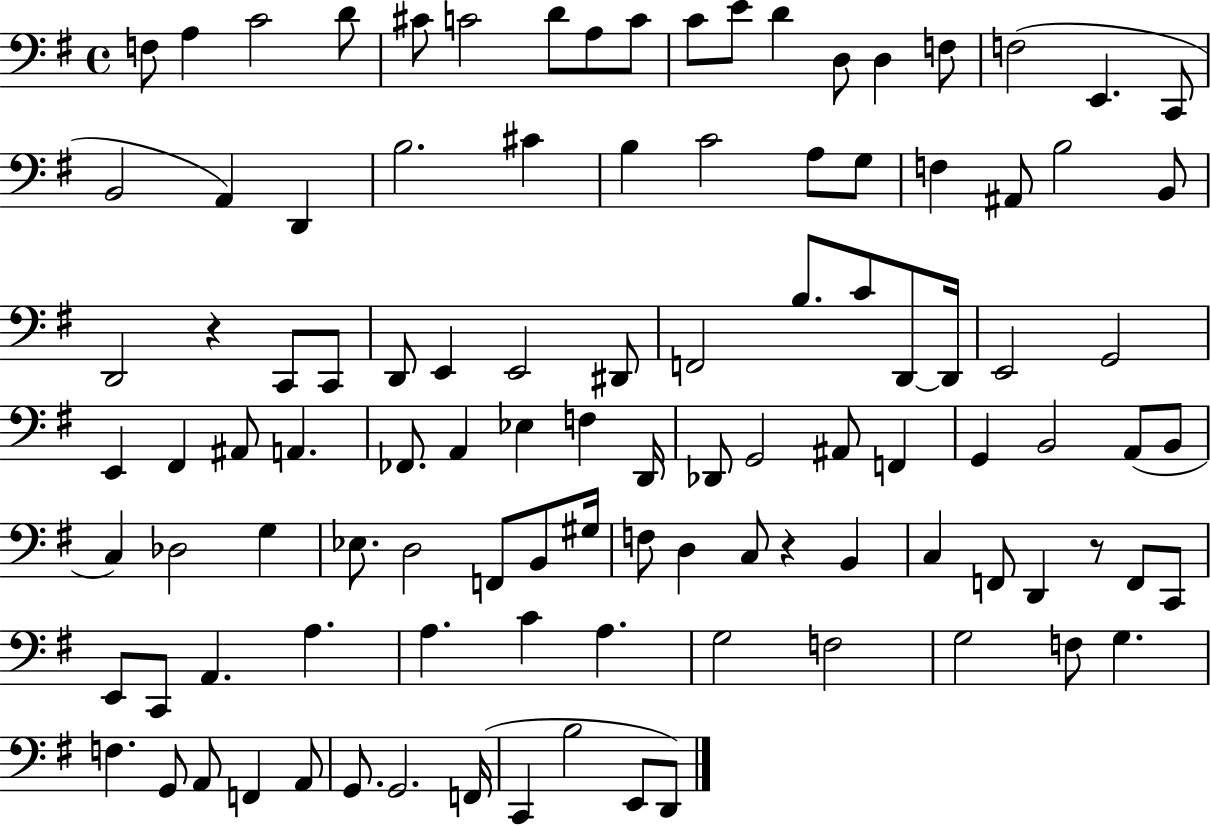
X:1
T:
M:C
L:1/8
K:G clef=bass
=F, A,2 C4 D | ^C =C4 D A, =C | C E D2 D, D,2 =F, | (=F,4 E,,3 C,, |
B,,4 A,,2) D,,2 | B,6 ^C2 | B,2 C4 A, G, | =F,2 ^A,, B,4 B,, |
D,,4 z2 C,, C,, | D,, E,,2 E,,4 ^D,, | =F,,4 B,3/2 C D,,- D,,/2 | E,,4 G,,4 |
E,,2 F,,2 ^A,, =A,,3 | _F,,3/2 A,,2 _E,2 =F,2 D,,/2 | _D,, G,,4 ^A,, =F,,2 | G,,2 B,,4 (A,, B,, |
C,2) _D,4 G,2 | _E,3/2 D,4 =F,, B,, ^G,/2 | =F, D,2 C, z2 B,,2 | C,2 =F,, D,,2 z =F,, C,, |
E,, C,, A,,3 A,3 | A,3 C2 A,3 | G,4 =F,4 | G,4 =F, G,3 |
=F,3 G,, A,, =F,,2 A,, | G,,3/2 G,,6 (=F,,/2 | C,,2 B,4 E,, D,,) |]